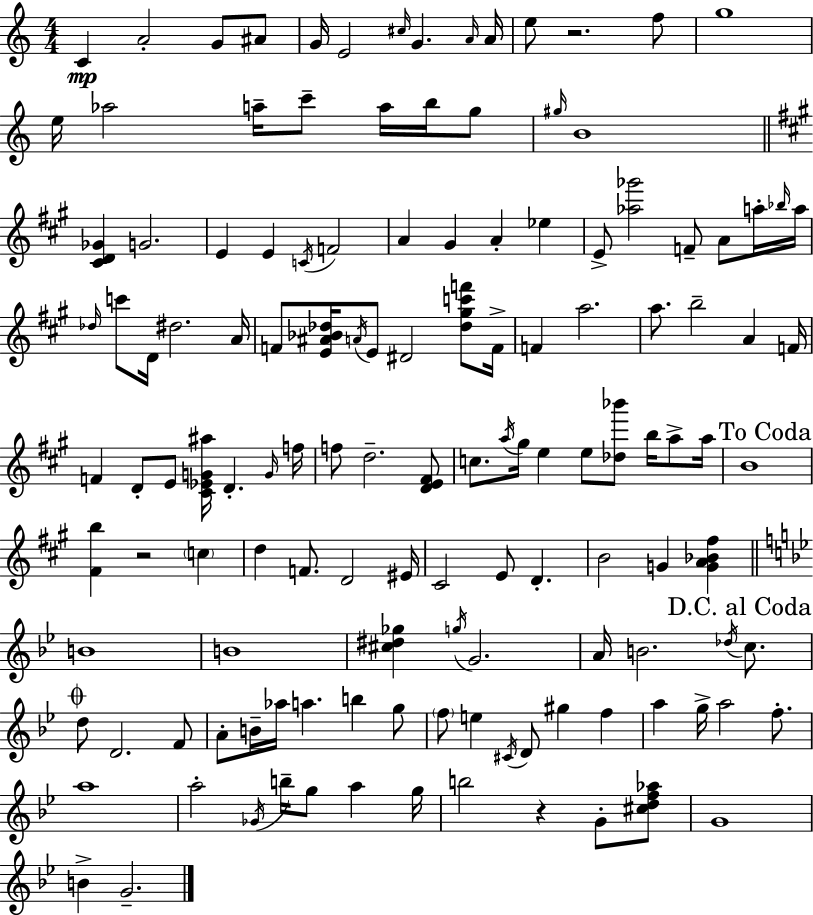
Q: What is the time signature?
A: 4/4